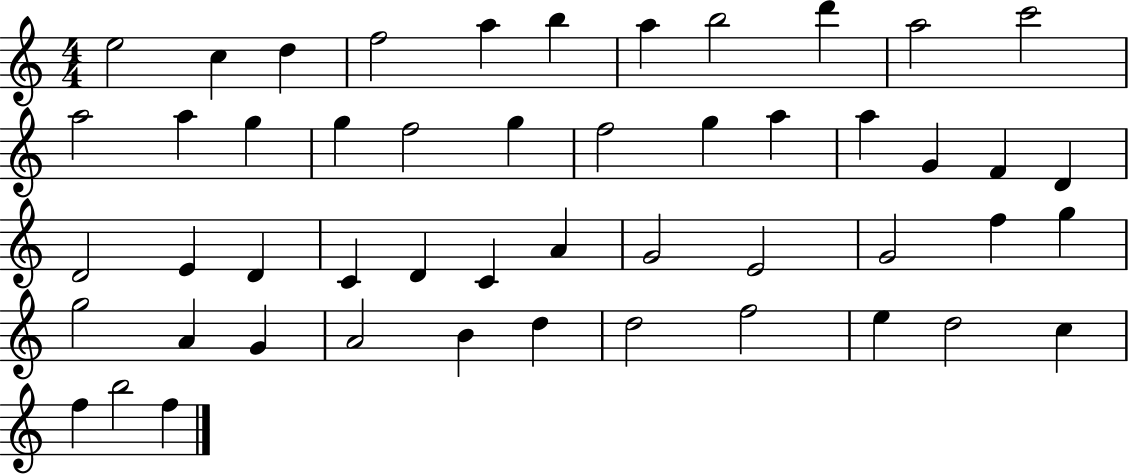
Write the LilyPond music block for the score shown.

{
  \clef treble
  \numericTimeSignature
  \time 4/4
  \key c \major
  e''2 c''4 d''4 | f''2 a''4 b''4 | a''4 b''2 d'''4 | a''2 c'''2 | \break a''2 a''4 g''4 | g''4 f''2 g''4 | f''2 g''4 a''4 | a''4 g'4 f'4 d'4 | \break d'2 e'4 d'4 | c'4 d'4 c'4 a'4 | g'2 e'2 | g'2 f''4 g''4 | \break g''2 a'4 g'4 | a'2 b'4 d''4 | d''2 f''2 | e''4 d''2 c''4 | \break f''4 b''2 f''4 | \bar "|."
}